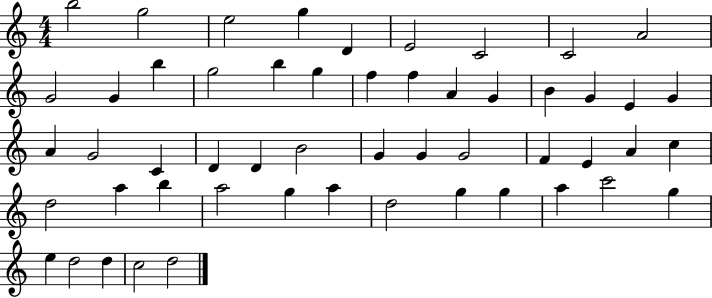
X:1
T:
M:4/4
L:1/8
K:C
b4 g4 | e4 g2 D2 | E4 C4 | C4 A4 |
G4 G2 b2 | g4 b2 g2 | f2 f2 A2 G2 | B2 G2 E2 G2 |
A2 G4 C2 | D2 D2 B4 | G2 G2 G4 | F2 E2 A2 c2 |
d4 a2 b2 | a4 g2 a2 | d4 g2 g2 | a2 c'4 g2 |
e2 d4 d2 | c4 d4 |]